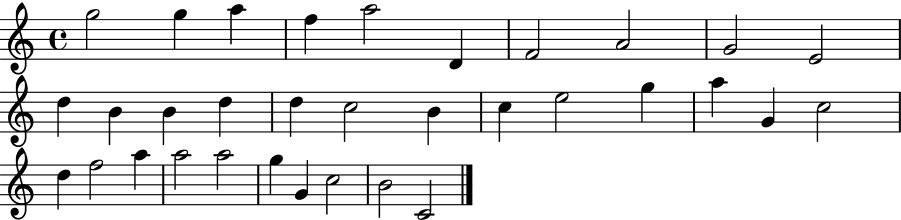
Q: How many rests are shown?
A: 0